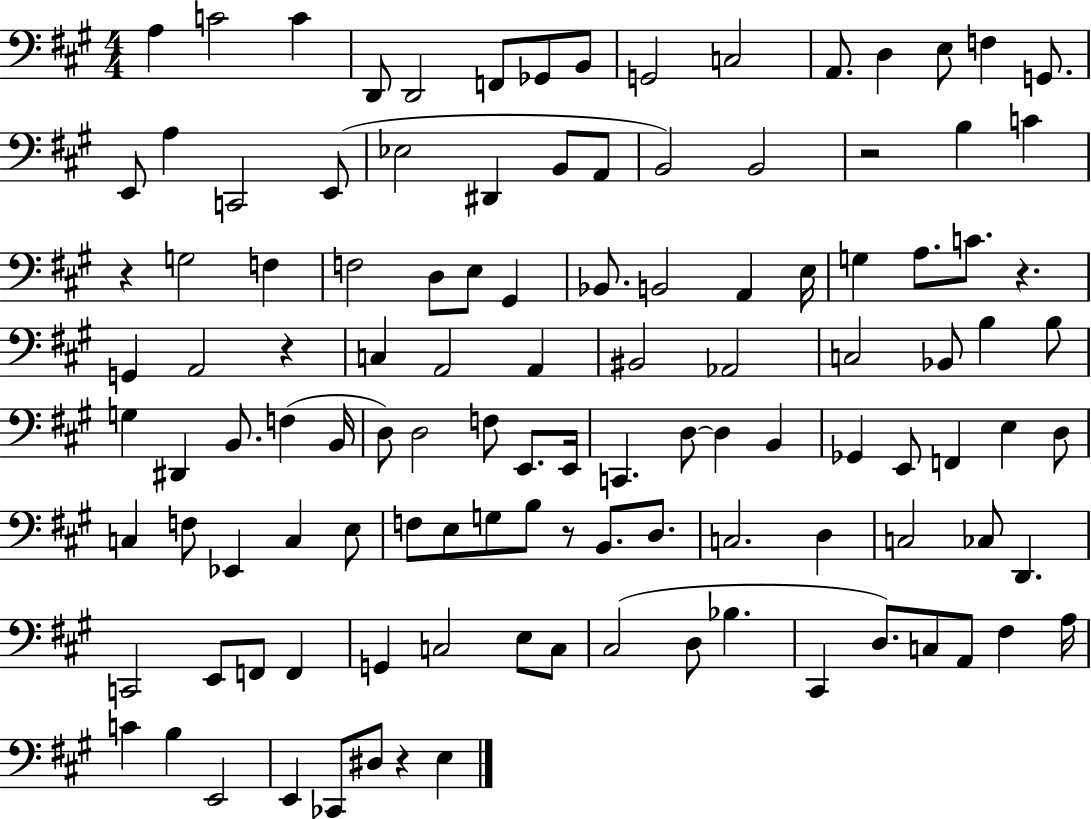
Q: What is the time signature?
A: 4/4